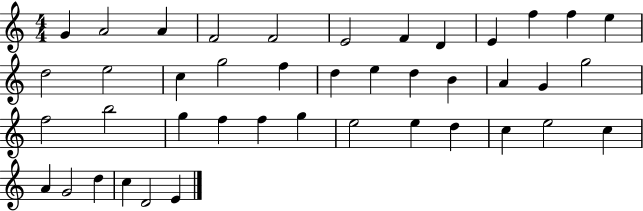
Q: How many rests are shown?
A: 0